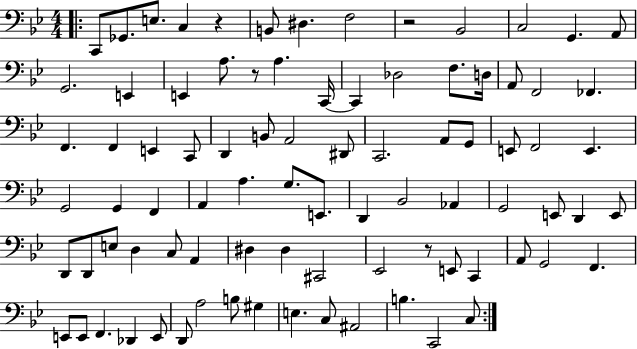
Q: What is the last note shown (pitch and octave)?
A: C3